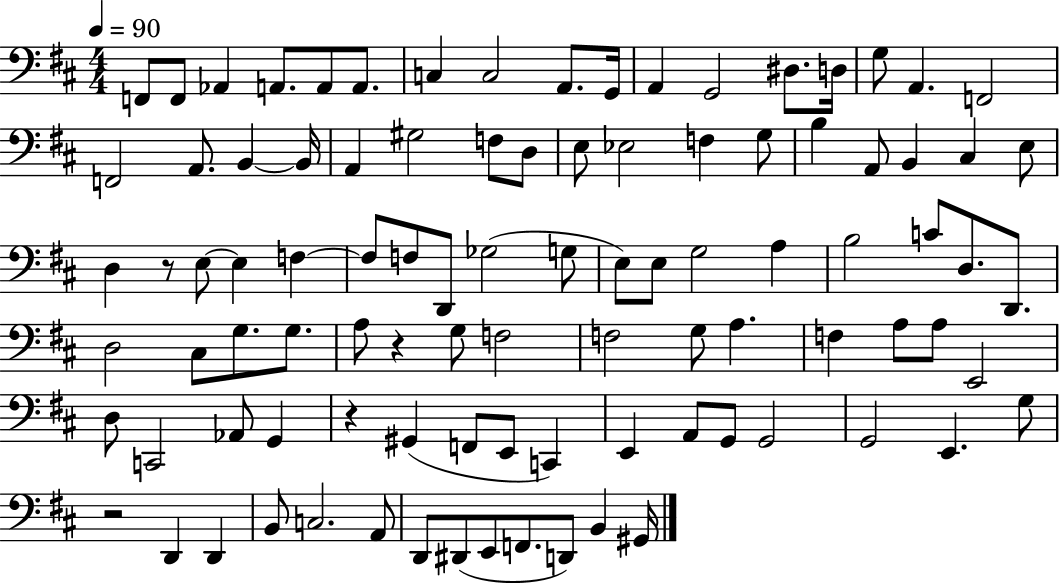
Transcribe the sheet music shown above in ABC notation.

X:1
T:
M:4/4
L:1/8
Q:1/4=90
K:D clef=bass
=F,, =F,, _A,,2 =A,,3/2 =A,, =A,,3/2 | =C,2 =C,4 A,,3/2 G,,/2 | A,,2 G,,4 ^D,3/2 =D,/2 | G, A,,3 =F,,4 |
=F,,4 A,,3/2 B,,2- B,,/2 | A,,2 ^G,4 =F, D, | E, _E,4 =F,2 G, | B,2 A,, B,,2 C,2 E, |
D,2 z E,- E,2 =F,2- | =F, =F, D,, (_G,4 =G, | E,) E, G,4 A,2 | B,4 =C D,3/2 D,,3/2 |
D,4 C, G,3/2 G,3/2 | A, z2 G, =F,4 | =F,4 G, A,3 | =F,2 A, A, E,,4 |
D, =C,,4 _A,, G,,2 | z2 (^G,,2 =F,, E,, =C,,2) | E,,2 A,, G,, G,,4 | G,,4 E,,3 G, |
z4 D,,2 D,,2 | B,, =C,6 A,, | D,, (^D,, E,, =F,,3/2 =D,,) B,,2 ^G,,/2 |]